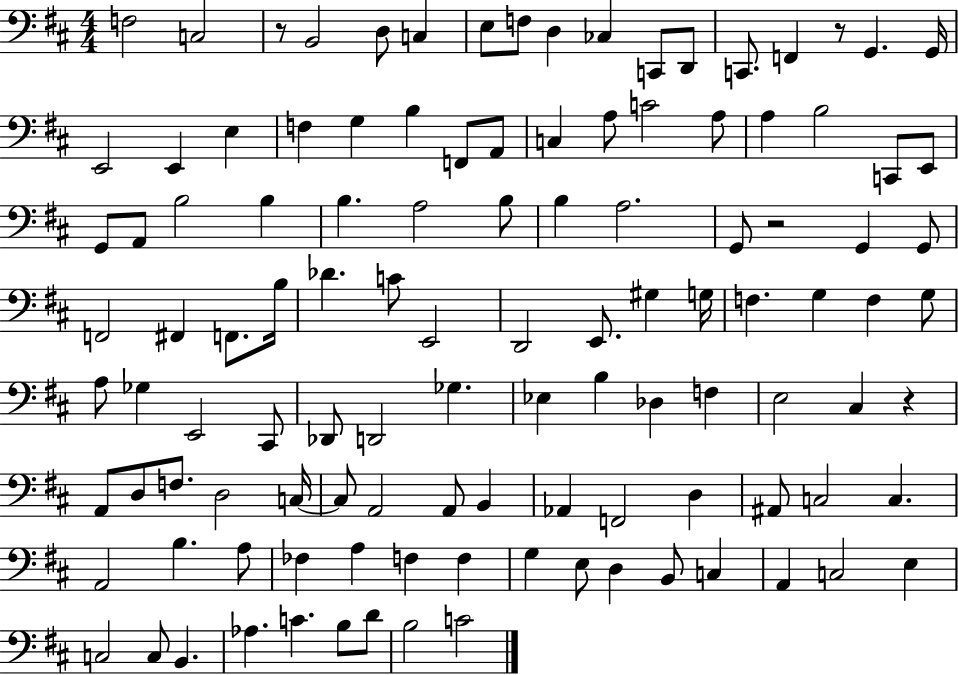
X:1
T:
M:4/4
L:1/8
K:D clef=bass
=F,4 =C,4 | z B,,4 D, =C,2 | E, =F, D,2 _C,2 =C,, D,, | =C,,3/2 =F,,2 z G,,3 G,,/2 |
E,,4 E,,2 E,2 | =F,2 G,2 B,2 =F,, A,, | =C,2 A, =C4 A, | A,2 B,4 =C,, E,, |
G,, A,, B,4 B,2 | B,3 A,4 B, | B,2 A,6 | G,, z4 G,,2 G,, |
=F,,4 ^F,,2 =F,,3/2 B,/2 | _D3 =C E,,4 | D,,4 E,,3/2 ^G,2 =G,/2 | =F,3 G,2 =F,2 G, |
A, _G,2 E,,4 C,, | _D,, =D,,4 _G,3 | _E,2 B,2 _D,2 =F,2 | E,4 C,2 z2 |
A,, D, =F,3/2 D,4 =C,/2- | =C, A,,4 A,, B,,2 | _A,,2 =F,,4 D,2 | ^A,, =C,4 =C,3 |
A,,4 B,3 A, | _F,2 A,2 =F,2 =F,2 | G,2 E, D,2 B,, =C,2 | A,,2 =C,4 E,2 |
=C,4 =C, B,,3 | _A,3 =C3 B, D | B,4 =C4 |]